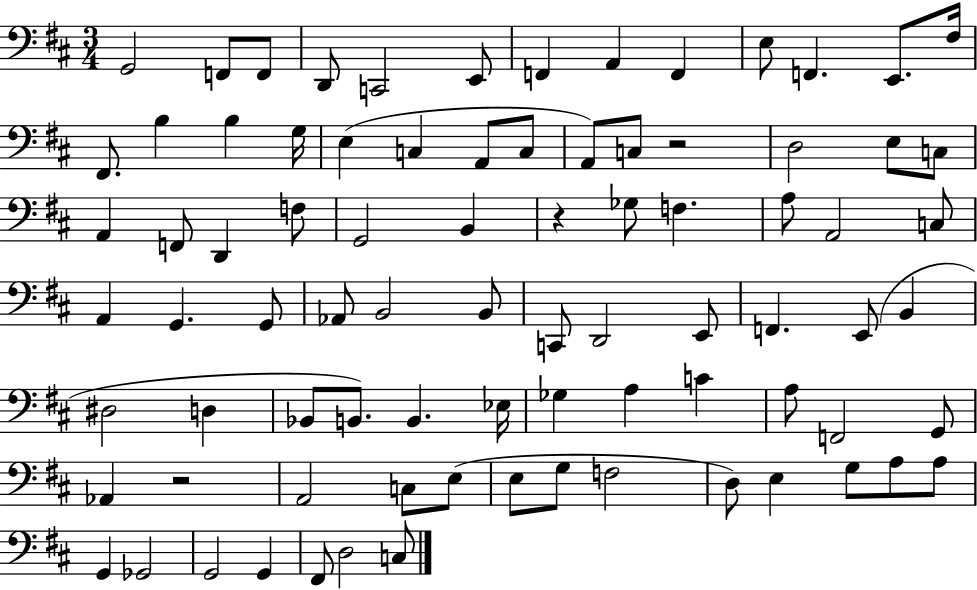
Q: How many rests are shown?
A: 3